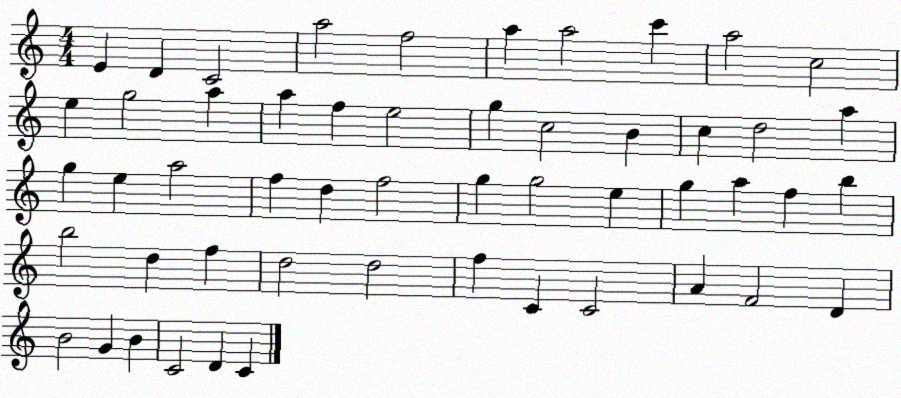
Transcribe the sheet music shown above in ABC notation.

X:1
T:
M:4/4
L:1/8
K:C
E2 D2 C4 | a4 f4 | a2 a4 c'2 | a4 c4 |
e2 g4 a2 | a2 f2 e4 | g2 c4 B2 | c2 d4 a2 |
g2 e2 a4 | f2 d2 f4 | g2 g4 e2 | g2 a2 f2 b2 |
b4 d2 f2 | d4 d4 | f2 C2 C4 | A2 F4 D2 |
B4 G2 B2 | C4 D2 C2 |]